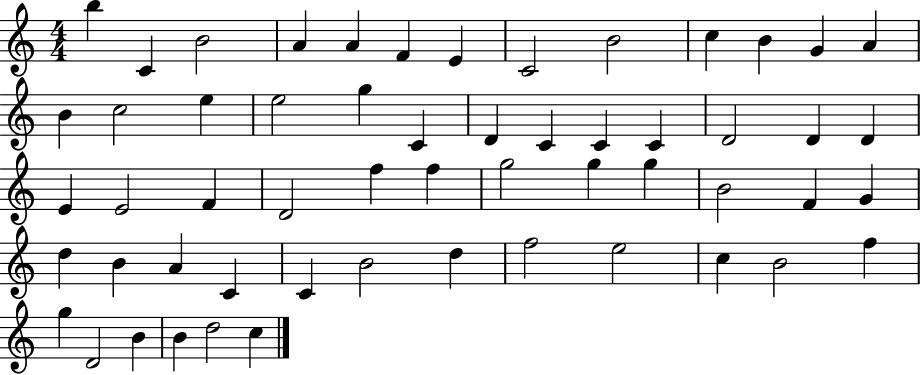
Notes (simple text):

B5/q C4/q B4/h A4/q A4/q F4/q E4/q C4/h B4/h C5/q B4/q G4/q A4/q B4/q C5/h E5/q E5/h G5/q C4/q D4/q C4/q C4/q C4/q D4/h D4/q D4/q E4/q E4/h F4/q D4/h F5/q F5/q G5/h G5/q G5/q B4/h F4/q G4/q D5/q B4/q A4/q C4/q C4/q B4/h D5/q F5/h E5/h C5/q B4/h F5/q G5/q D4/h B4/q B4/q D5/h C5/q